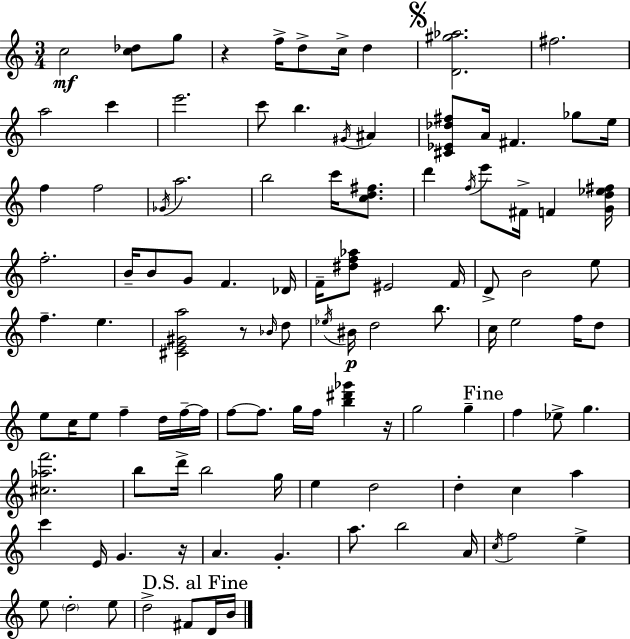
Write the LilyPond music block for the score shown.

{
  \clef treble
  \numericTimeSignature
  \time 3/4
  \key c \major
  c''2\mf <c'' des''>8 g''8 | r4 f''16-> d''8-> c''16-> d''4 | \mark \markup { \musicglyph "scripts.segno" } <d' gis'' aes''>2. | fis''2. | \break a''2 c'''4 | e'''2. | c'''8 b''4. \acciaccatura { gis'16 } ais'4 | <cis' ees' des'' fis''>8 a'16 fis'4. ges''8 e''16 | \break f''4 f''2 | \acciaccatura { ges'16 } a''2. | b''2 c'''16 <c'' d'' fis''>8. | d'''4 \acciaccatura { f''16 } e'''8 fis'16-> f'4 <g' d'' ees'' fis''>16 | \break f''2.-. | b'16-- b'8 g'8 f'4. des'16 | f'16-- <dis'' f'' aes''>8 eis'2 f'16 | d'8-> b'2 e''8 | \break f''4.-- e''4. | <cis' e' gis' a''>2 r8 \grace { bes'16 } d''8 | \acciaccatura { ees''16 }\p bis'16 d''2 b''8. | c''16 e''2 f''16 d''8 | \break e''8 c''16 e''8 f''4-- d''16 f''16--~ f''16 | f''8~ f''8. g''16 f''16 <b'' dis''' ges'''>4 r16 | g''2 g''4-- | \once \override Score.RehearsalMark.break-visibility = #begin-of-line-invisible \once \override Score.RehearsalMark.self-alignment-X = #RIGHT \mark "Fine" f''4 ees''8-> g''4. | \break <cis'' aes'' f'''>2. | b''8 d'''16-> b''2 g''16 | e''4 d''2 | d''4-. c''4 a''4 | \break c'''4 e'16 g'4. r16 | a'4. g'4.-. | a''8. b''2 a'16 | \acciaccatura { c''16 } f''2 e''4-> | \break e''8 \parenthesize d''2-. e''8 | d''2-> fis'8 d'16 b'16 | \once \override Score.RehearsalMark.break-visibility = #begin-of-line-invisible \once \override Score.RehearsalMark.self-alignment-X = #RIGHT \mark "D.S. al Fine" \bar "|."
}